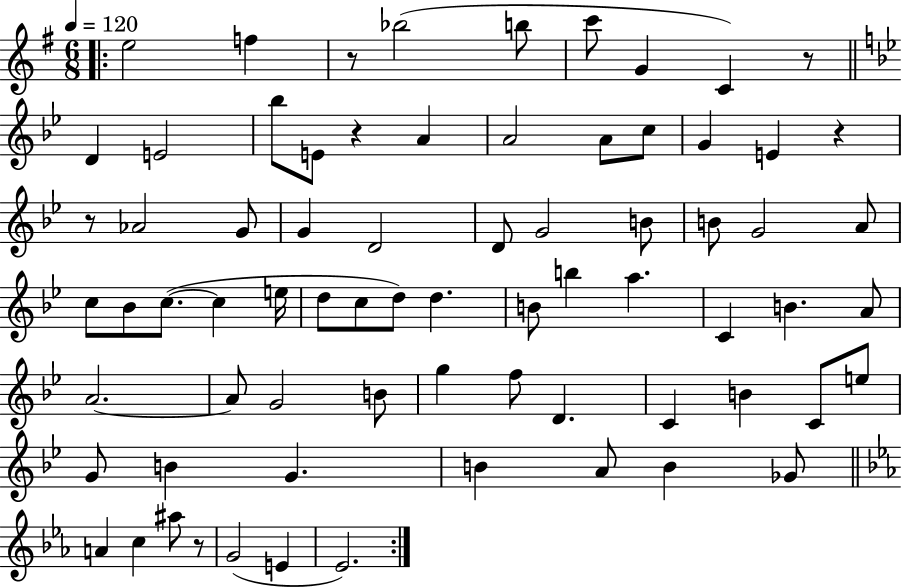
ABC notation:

X:1
T:
M:6/8
L:1/8
Q:1/4=120
K:G
|: e4 =f2 | z (_b4 =b | c' G2 C2) z ||
K:Gm
D2 =E4 | b =E z2 A2 | A4 A c | G2 =E2 z2 |
z _A4 G | G2 D4 | D G4 =B | =B G4 A |
c B (c3/2- c2 =e/2 | d c d) d3 | =B =b2 a3 | C2 =B3 A |
A6- | A G4 =B | g2 f D3 | C2 =B2 C =e |
G =B2 G3 | =B2 A =B2 _G ||
K:Cm
=A2 c2 ^a z | (G4 =E2 | E6) :|